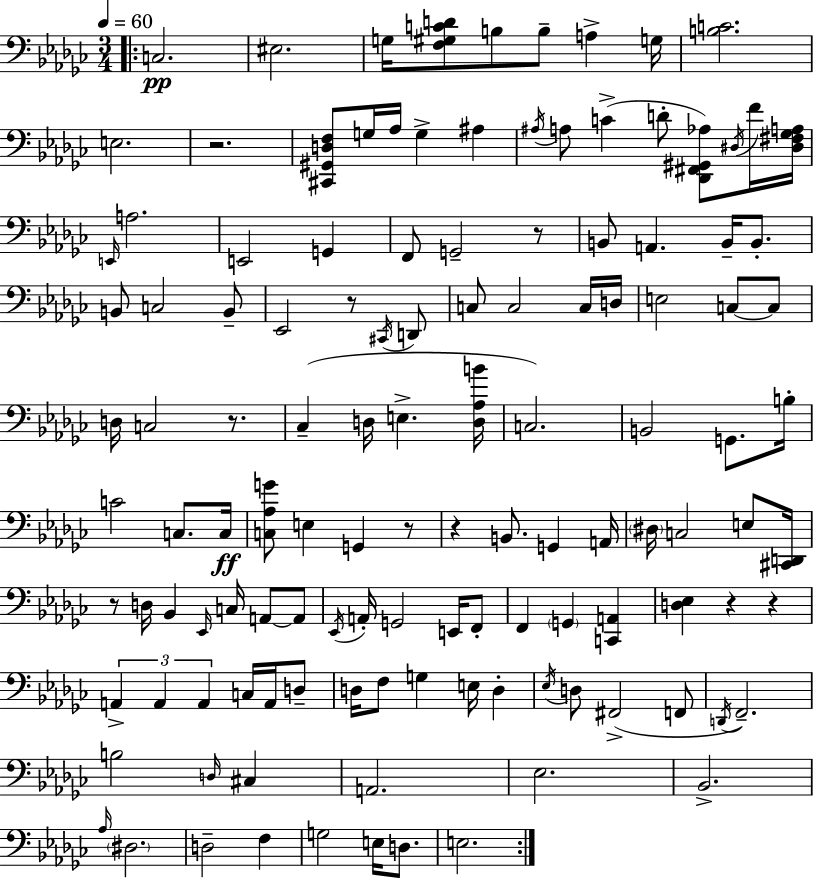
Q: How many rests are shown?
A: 9